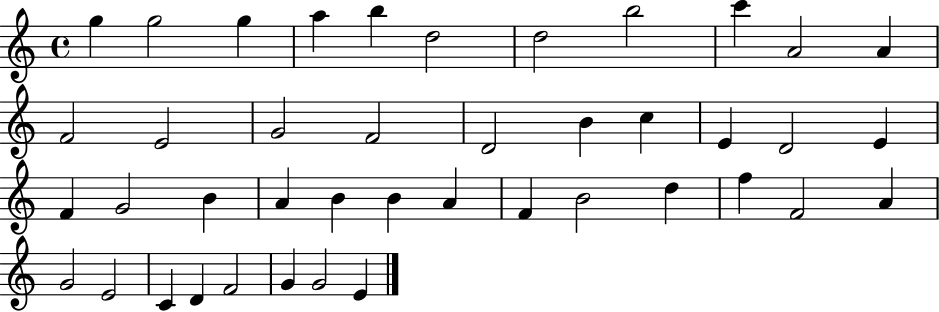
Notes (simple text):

G5/q G5/h G5/q A5/q B5/q D5/h D5/h B5/h C6/q A4/h A4/q F4/h E4/h G4/h F4/h D4/h B4/q C5/q E4/q D4/h E4/q F4/q G4/h B4/q A4/q B4/q B4/q A4/q F4/q B4/h D5/q F5/q F4/h A4/q G4/h E4/h C4/q D4/q F4/h G4/q G4/h E4/q